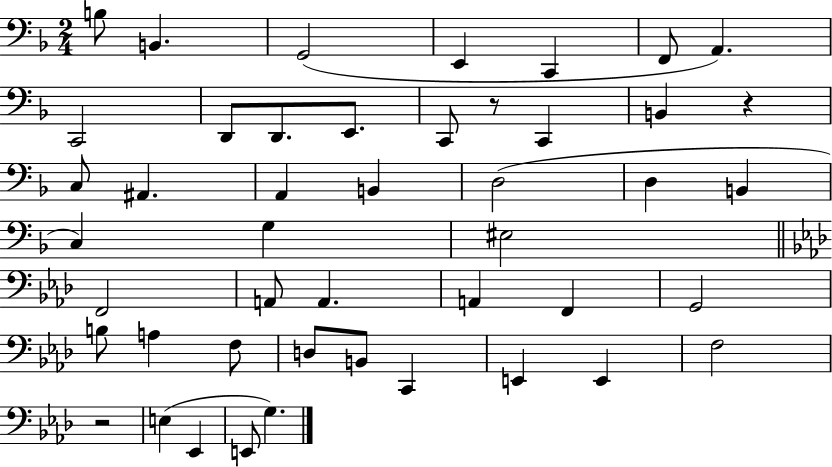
B3/e B2/q. G2/h E2/q C2/q F2/e A2/q. C2/h D2/e D2/e. E2/e. C2/e R/e C2/q B2/q R/q C3/e A#2/q. A2/q B2/q D3/h D3/q B2/q C3/q G3/q E#3/h F2/h A2/e A2/q. A2/q F2/q G2/h B3/e A3/q F3/e D3/e B2/e C2/q E2/q E2/q F3/h R/h E3/q Eb2/q E2/e G3/q.